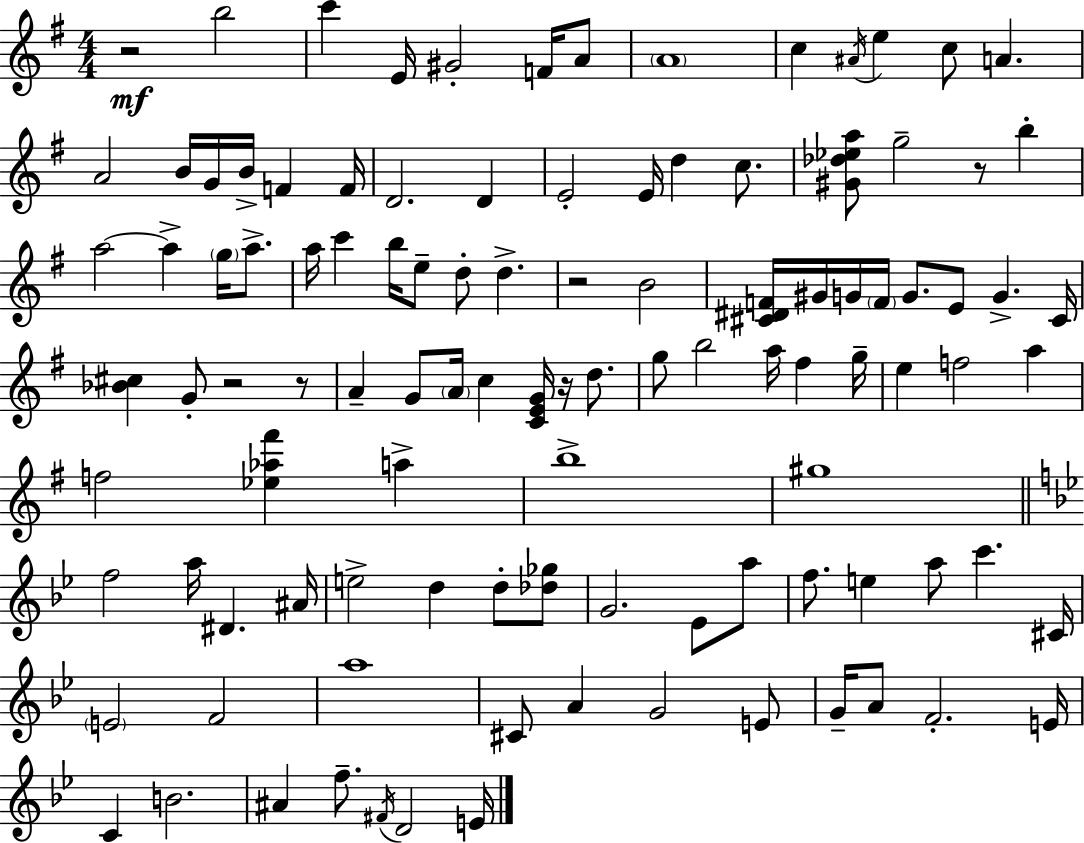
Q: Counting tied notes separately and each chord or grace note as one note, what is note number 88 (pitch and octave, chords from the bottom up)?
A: A4